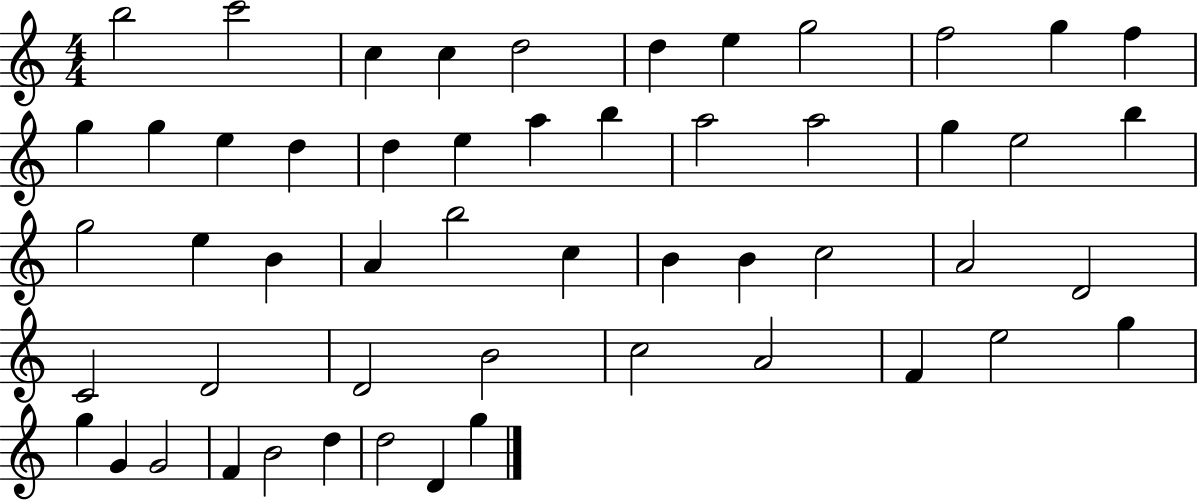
B5/h C6/h C5/q C5/q D5/h D5/q E5/q G5/h F5/h G5/q F5/q G5/q G5/q E5/q D5/q D5/q E5/q A5/q B5/q A5/h A5/h G5/q E5/h B5/q G5/h E5/q B4/q A4/q B5/h C5/q B4/q B4/q C5/h A4/h D4/h C4/h D4/h D4/h B4/h C5/h A4/h F4/q E5/h G5/q G5/q G4/q G4/h F4/q B4/h D5/q D5/h D4/q G5/q